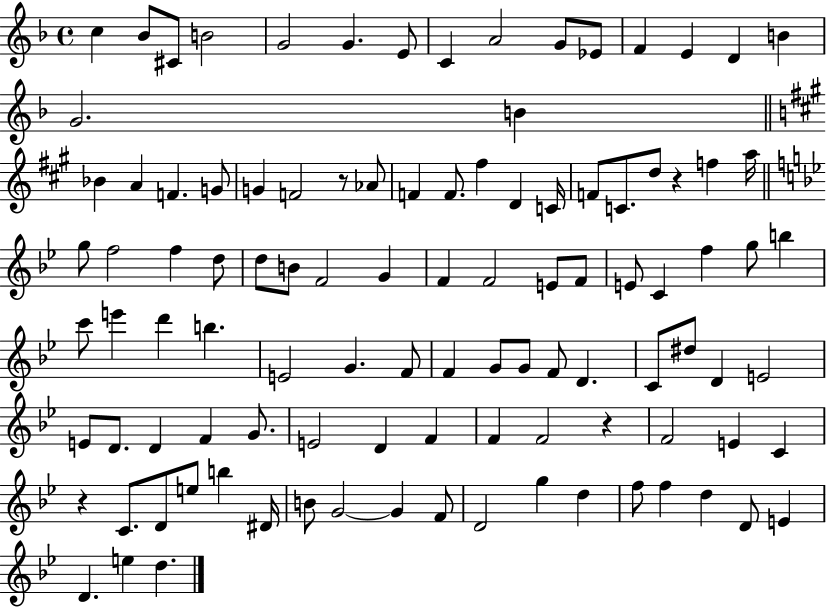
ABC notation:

X:1
T:
M:C
L:1/8
K:F
c2 B ^C =B4 | G4 G3 E | C2 A4 G _E | F2 E2 D2 =B2 |
G6 =B2 ||
K:A
_B2 A2 =F3 =G | =G2 =F4 z _A | =F2 =F3/2 ^f2 D2 =C/2 | =F =C3/2 d z2 =f2 a/2 ||
K:Gm
g f4 f2 d | d =B F4 G2 | F2 F4 =E F | =E C2 f2 g =b2 |
c' =e'2 d'2 =b3 | =E4 G3 F | F2 G G F D3 | C ^d =D2 =E4 |
=E D3/2 D2 F2 G3/2 | =E4 D2 F2 | F2 F4 z2 | F4 =E2 C2 |
z2 C3/2 D =e =b2 ^D/2 | =B G4- G2 F | D4 g2 d2 | f f2 d2 D =E2 |
D3 =e2 d3 |]